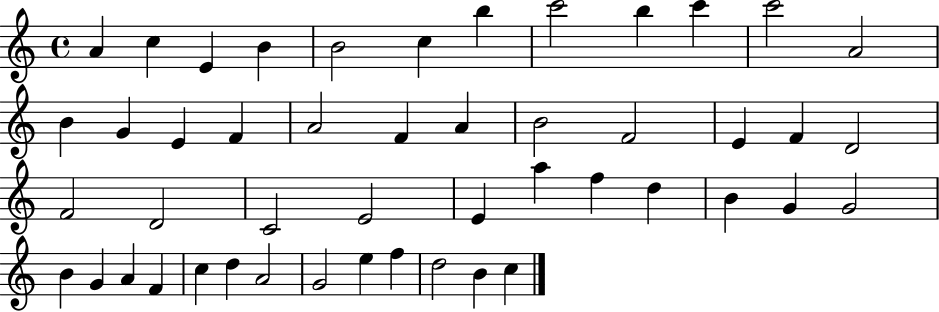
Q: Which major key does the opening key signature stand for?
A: C major